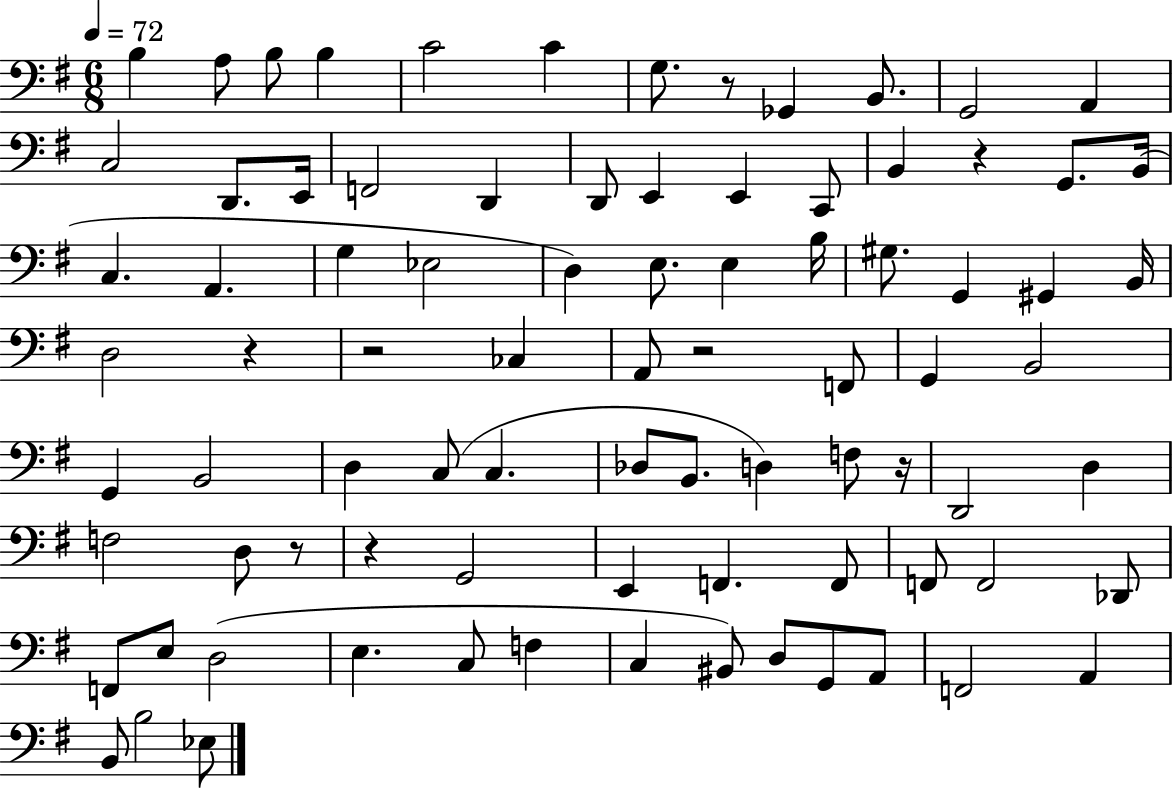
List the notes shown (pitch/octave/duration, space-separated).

B3/q A3/e B3/e B3/q C4/h C4/q G3/e. R/e Gb2/q B2/e. G2/h A2/q C3/h D2/e. E2/s F2/h D2/q D2/e E2/q E2/q C2/e B2/q R/q G2/e. B2/s C3/q. A2/q. G3/q Eb3/h D3/q E3/e. E3/q B3/s G#3/e. G2/q G#2/q B2/s D3/h R/q R/h Cb3/q A2/e R/h F2/e G2/q B2/h G2/q B2/h D3/q C3/e C3/q. Db3/e B2/e. D3/q F3/e R/s D2/h D3/q F3/h D3/e R/e R/q G2/h E2/q F2/q. F2/e F2/e F2/h Db2/e F2/e E3/e D3/h E3/q. C3/e F3/q C3/q B#2/e D3/e G2/e A2/e F2/h A2/q B2/e B3/h Eb3/e